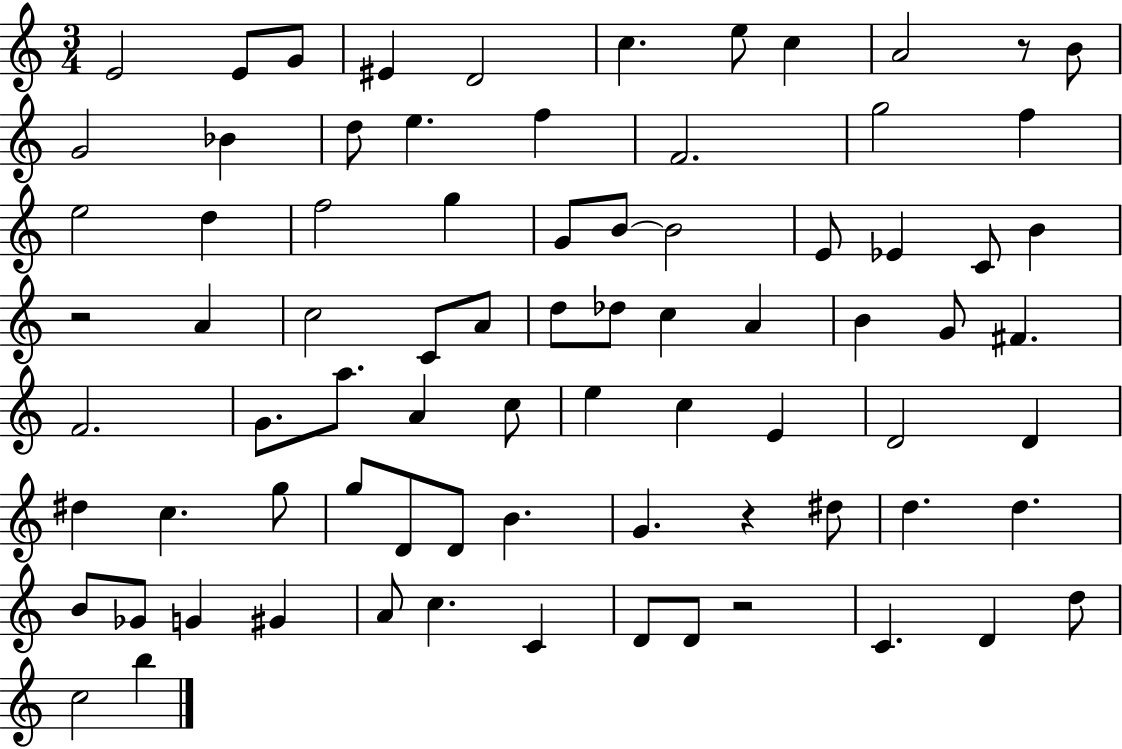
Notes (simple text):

E4/h E4/e G4/e E#4/q D4/h C5/q. E5/e C5/q A4/h R/e B4/e G4/h Bb4/q D5/e E5/q. F5/q F4/h. G5/h F5/q E5/h D5/q F5/h G5/q G4/e B4/e B4/h E4/e Eb4/q C4/e B4/q R/h A4/q C5/h C4/e A4/e D5/e Db5/e C5/q A4/q B4/q G4/e F#4/q. F4/h. G4/e. A5/e. A4/q C5/e E5/q C5/q E4/q D4/h D4/q D#5/q C5/q. G5/e G5/e D4/e D4/e B4/q. G4/q. R/q D#5/e D5/q. D5/q. B4/e Gb4/e G4/q G#4/q A4/e C5/q. C4/q D4/e D4/e R/h C4/q. D4/q D5/e C5/h B5/q